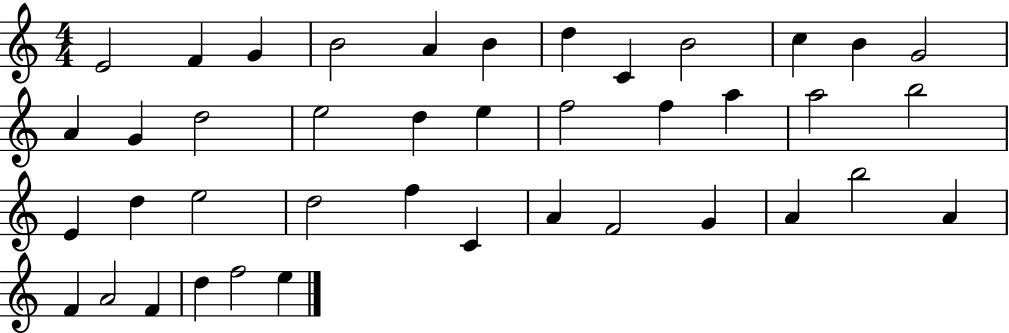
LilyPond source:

{
  \clef treble
  \numericTimeSignature
  \time 4/4
  \key c \major
  e'2 f'4 g'4 | b'2 a'4 b'4 | d''4 c'4 b'2 | c''4 b'4 g'2 | \break a'4 g'4 d''2 | e''2 d''4 e''4 | f''2 f''4 a''4 | a''2 b''2 | \break e'4 d''4 e''2 | d''2 f''4 c'4 | a'4 f'2 g'4 | a'4 b''2 a'4 | \break f'4 a'2 f'4 | d''4 f''2 e''4 | \bar "|."
}